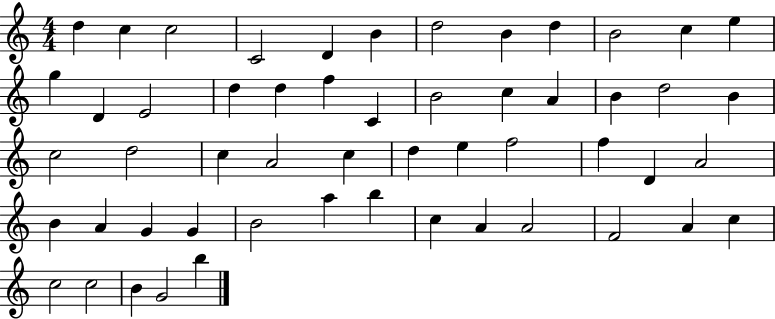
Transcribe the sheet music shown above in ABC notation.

X:1
T:
M:4/4
L:1/8
K:C
d2 c2 c4 | C4 D2 B2 | d4 B2 d2 | B4 c2 e2 |
g2 D2 E4 | d2 d2 f2 C2 | B4 c2 A2 | B2 d4 B2 |
c4 d4 | c2 A4 c2 | d2 e2 f4 | f2 D2 A4 |
B2 A2 G2 G2 | B4 a2 b2 | c2 A2 A4 | F4 A2 c2 |
c4 c4 | B2 G4 b2 |]